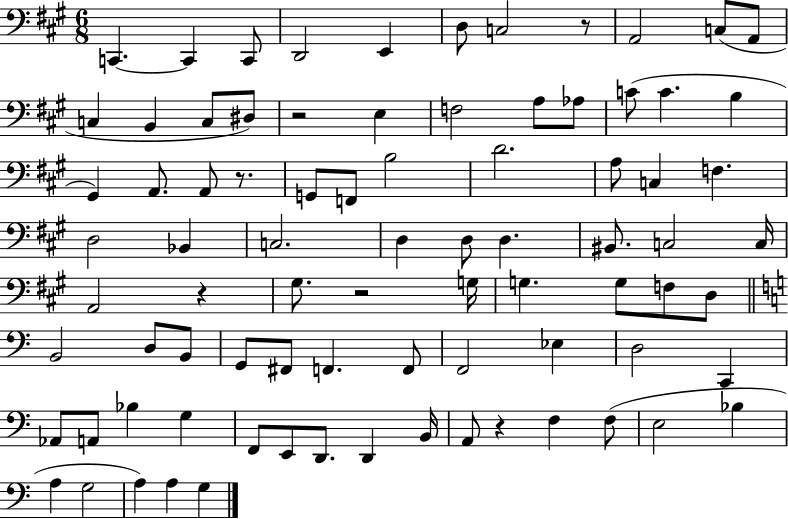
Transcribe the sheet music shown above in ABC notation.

X:1
T:
M:6/8
L:1/8
K:A clef=bass
=C,,3- =C,,2 =C,, | D,,4 E,,2 | D, =C,4 z | A,,4 (=C, A,, |
=C,2 B,,2 =C, ^D,) | z4 E,2 | =F,4 A, _A, | (=C =C3 B,2 |
G,,2) A,,3/2 A,, z3/2 | =G,, =F,, B,4 | D6 | A, =C,2 =F,3 |
D,4 _B,,2 | =C,6 | D,2 D, D,3 | ^B,,3/2 =C,4 =C,/2 |
A,,4 z2 | G,3/2 z4 =G,/2 | =G,3 =G, =F, D, ||
K:C clef=bass
B,,4 D, B,, | G,, ^F,, =F,,3 =F,, | F,,4 _E,2 | D,4 C,,2 |
_A,, =A,, _B,2 G,2 | F,, E,, D,,3/2 D,,2 B,,/2 | A,, z2 F,2 (F, | E,4 _B,2 |
A,2 G,4 | A,2) A,2 G,2 |]